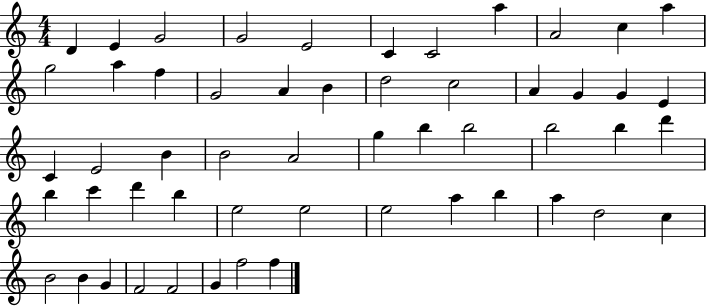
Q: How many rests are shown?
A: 0